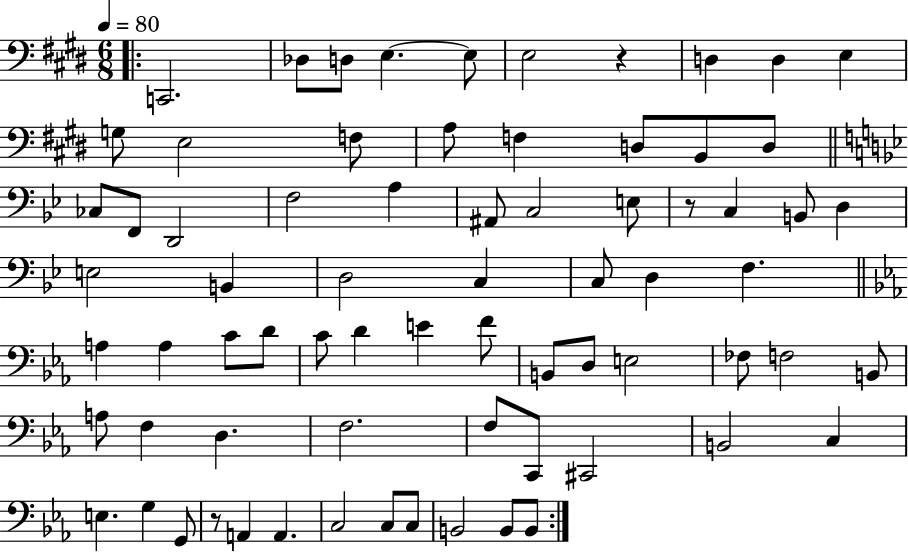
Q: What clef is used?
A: bass